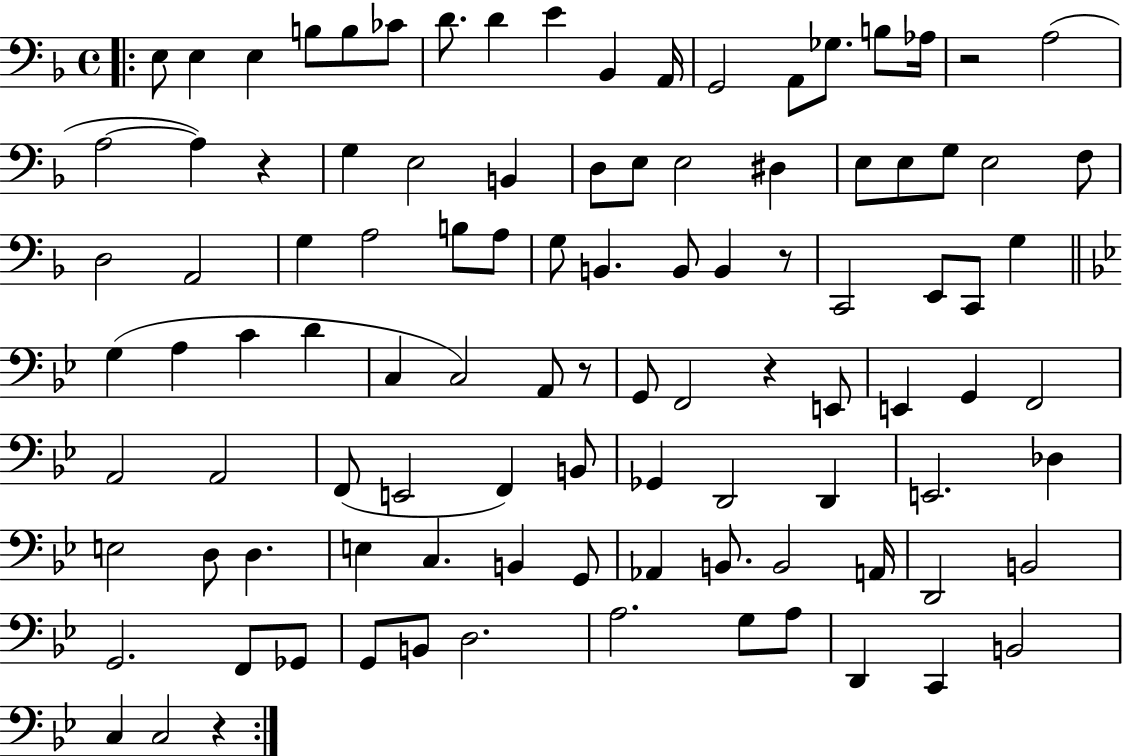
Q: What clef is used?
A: bass